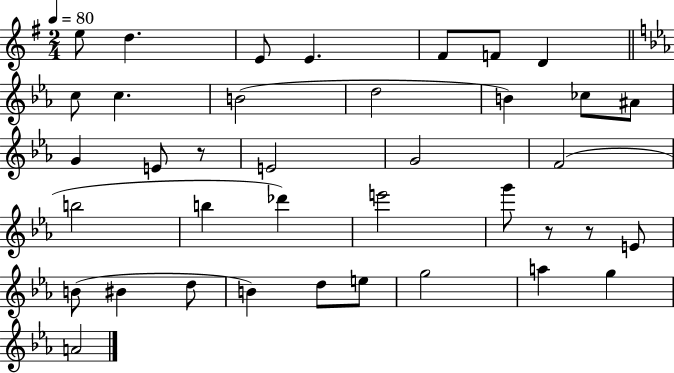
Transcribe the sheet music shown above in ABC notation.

X:1
T:
M:2/4
L:1/8
Q:1/4=80
K:G
e d3 | E E3 | F =F D2 ||
K:Cm
c c3 | (=B4 | d4 | =B2) _c ^A |
G2 =E z | =E4 | G4 | (F4 |
=b4 | =b2 _d'2) | =e'4 | g' z z =E |
(=B ^B2 d | =B2) d =e | g4 | =a2 g2 |
=A4 |]